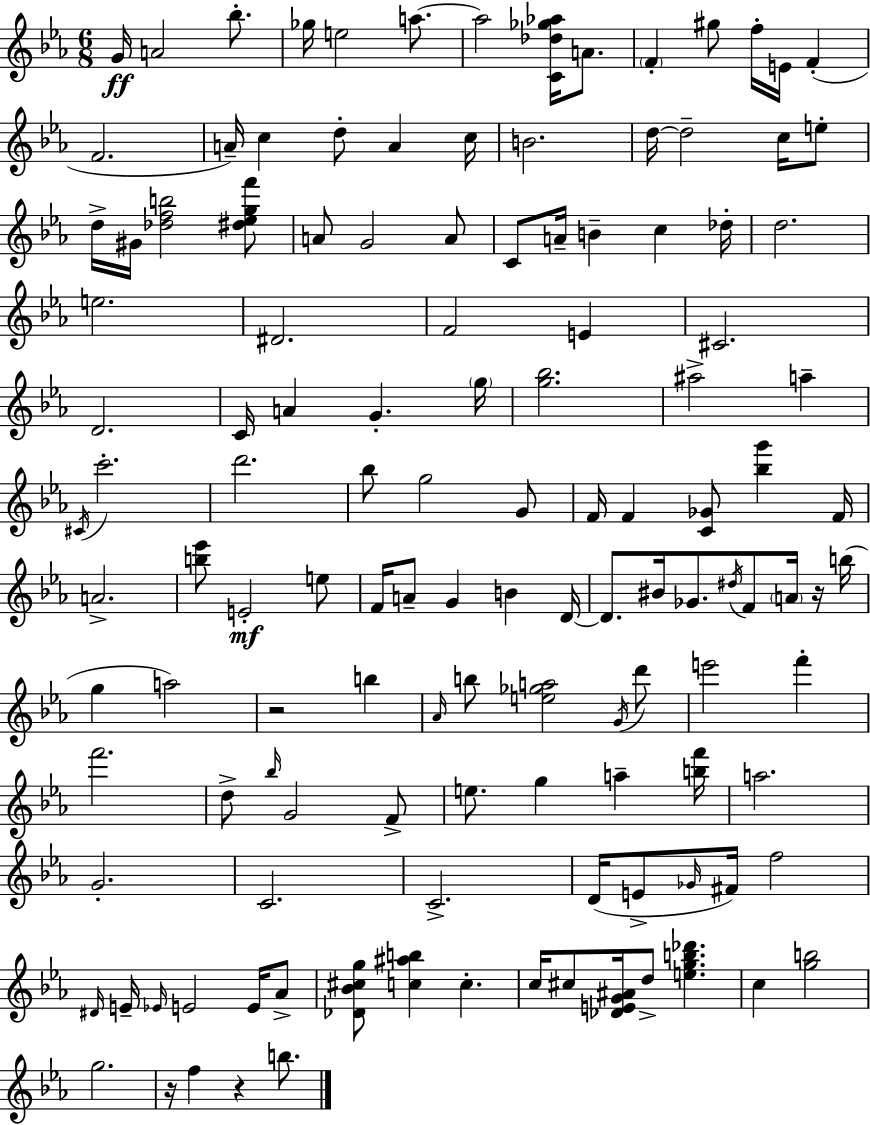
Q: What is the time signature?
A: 6/8